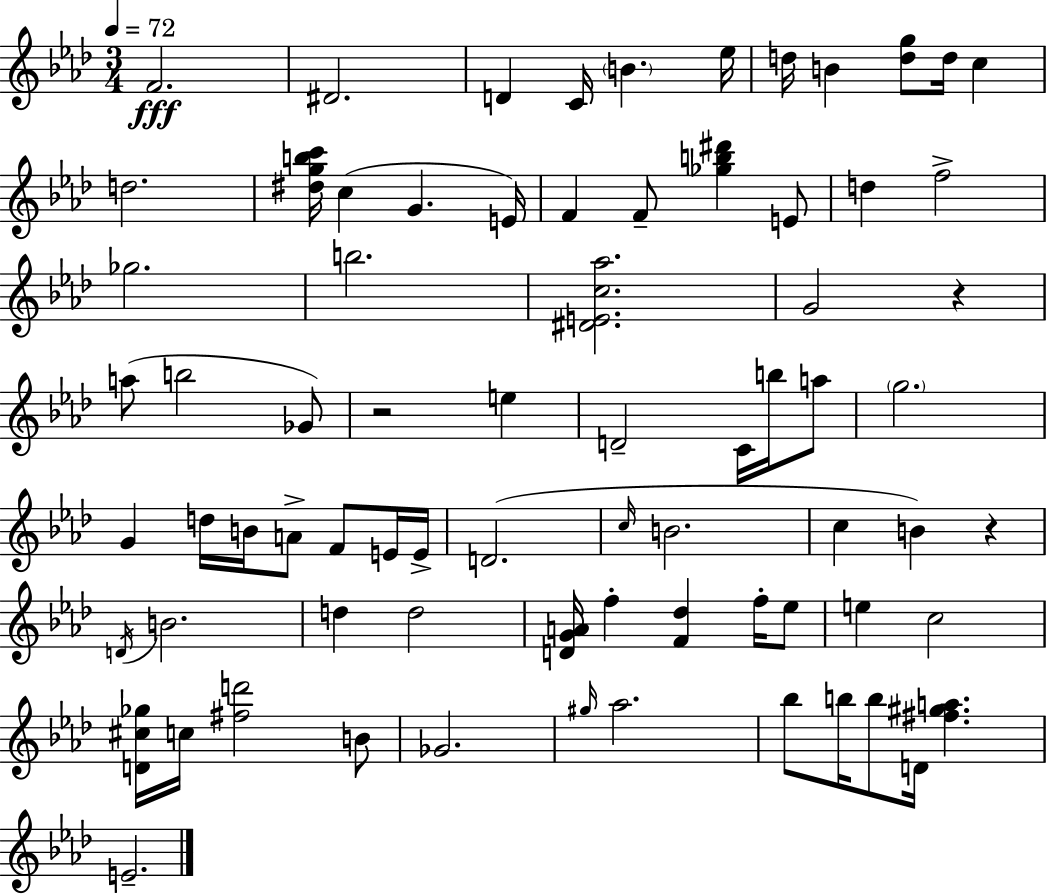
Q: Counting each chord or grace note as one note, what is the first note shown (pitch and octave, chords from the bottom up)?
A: F4